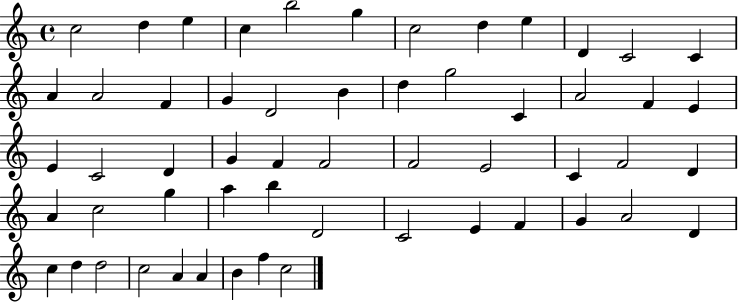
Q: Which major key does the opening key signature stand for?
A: C major